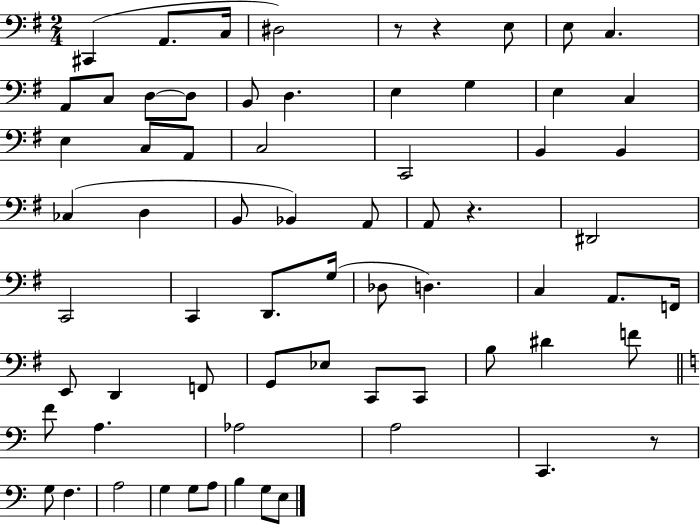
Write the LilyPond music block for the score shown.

{
  \clef bass
  \numericTimeSignature
  \time 2/4
  \key g \major
  cis,4( a,8. c16 | dis2) | r8 r4 e8 | e8 c4. | \break a,8 c8 d8~ d8 | b,8 d4. | e4 g4 | e4 c4 | \break e4 c8 a,8 | c2 | c,2 | b,4 b,4 | \break ces4( d4 | b,8 bes,4) a,8 | a,8 r4. | dis,2 | \break c,2 | c,4 d,8. g16( | des8 d4.) | c4 a,8. f,16 | \break e,8 d,4 f,8 | g,8 ees8 c,8 c,8 | b8 dis'4 f'8 | \bar "||" \break \key a \minor f'8 a4. | aes2 | a2 | c,4. r8 | \break g8 f4. | a2 | g4 g8 a8 | b4 g8 e8 | \break \bar "|."
}